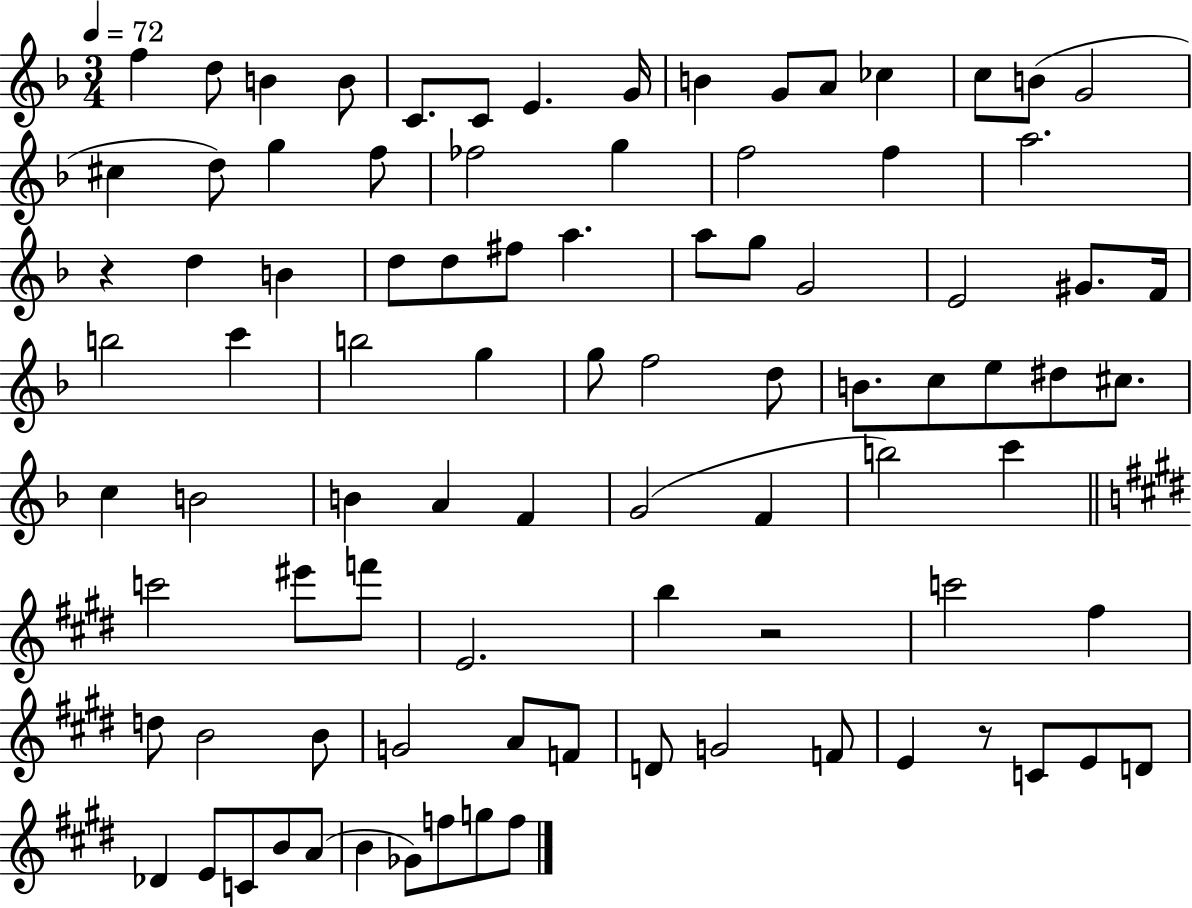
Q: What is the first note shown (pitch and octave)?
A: F5